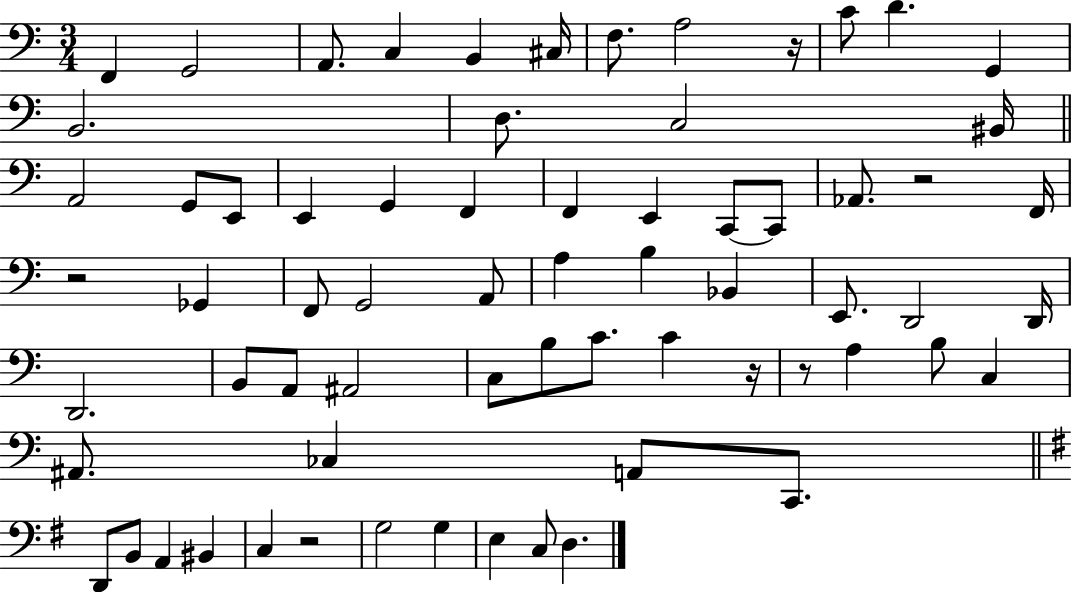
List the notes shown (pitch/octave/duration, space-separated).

F2/q G2/h A2/e. C3/q B2/q C#3/s F3/e. A3/h R/s C4/e D4/q. G2/q B2/h. D3/e. C3/h B#2/s A2/h G2/e E2/e E2/q G2/q F2/q F2/q E2/q C2/e C2/e Ab2/e. R/h F2/s R/h Gb2/q F2/e G2/h A2/e A3/q B3/q Bb2/q E2/e. D2/h D2/s D2/h. B2/e A2/e A#2/h C3/e B3/e C4/e. C4/q R/s R/e A3/q B3/e C3/q A#2/e. Cb3/q A2/e C2/e. D2/e B2/e A2/q B#2/q C3/q R/h G3/h G3/q E3/q C3/e D3/q.